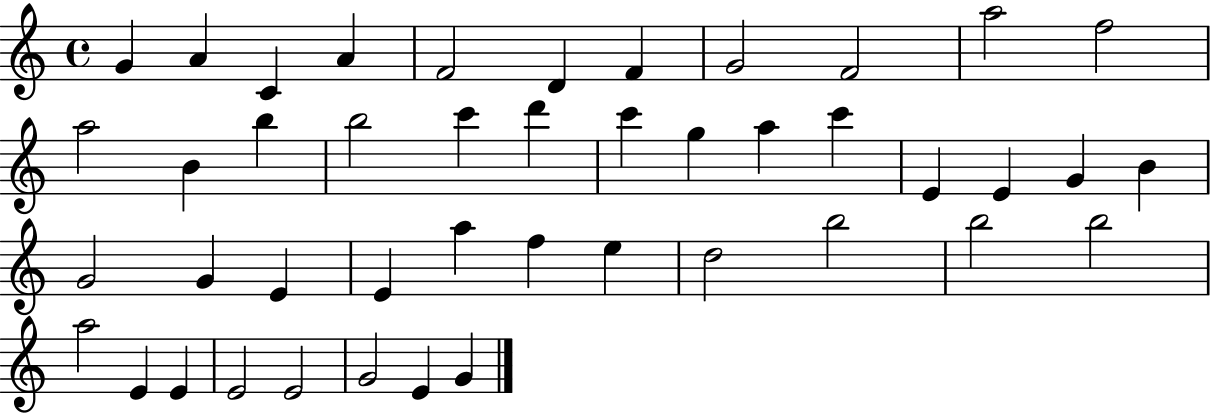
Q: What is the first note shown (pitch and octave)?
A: G4